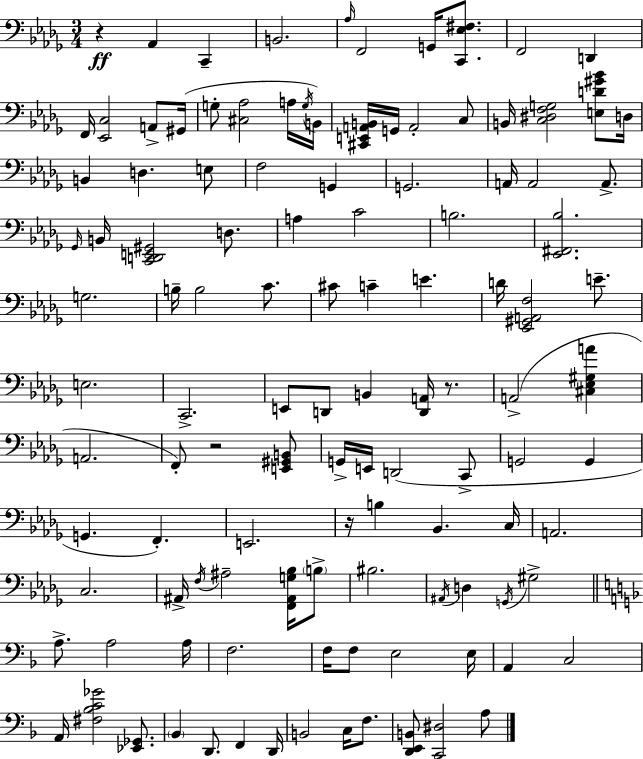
{
  \clef bass
  \numericTimeSignature
  \time 3/4
  \key bes \minor
  r4\ff aes,4 c,4-- | b,2. | \grace { aes16 } f,2 g,16 <c, ees fis>8. | f,2 d,4 | \break f,16 <ees, c>2 a,8-> gis,16( | g8-. <cis aes>2 a16 \acciaccatura { g16 }) b,16 | <cis, e, a, b,>16 g,16 a,2-. c8 | b,16 <c dis f g>2 <e d' gis' bes'>8 d16 | \break b,4 d4. e8 | f2 g,4 | g,2. | a,16 a,2 a,8.-> | \break \grace { ges,16 } b,16 <c, d, e, gis,>2 d8. | a4 c'2 | b2. | <ees, fis, bes>2. | \break g2. | b16-- b2 c'8. | cis'8 c'4-- e'4. | d'16 <ees, gis, a, f>2 e'8.-- | \break e2. | c,2.-> | e,8 d,8 b,4 <d, a,>16 r8. | a,2->( <cis ees gis a'>4 | \break a,2. | f,8-.) r2 <e, gis, b,>8 | g,16-> e,16 d,2( c,8-> | g,2 g,4 | \break g,4. f,4.-.) | e,2. | r16 b4 bes,4. c16 | a,2. | \break c2. | ais,16-> \acciaccatura { f16 } ais2-- <f, ais, g bes>16 \parenthesize b8-> | bis2. | \acciaccatura { ais,16 } d4 \acciaccatura { g,16 } gis2-> | \break \bar "||" \break \key f \major a8.-> a2 a16 | f2. | f16 f8 e2 e16 | a,4 c2 | \break a,16 <fis bes c' ges'>2 <ees, ges,>8. | \parenthesize bes,4 d,8. f,4 d,16 | b,2 c16 f8. | <d, e, b,>8 <c, dis>2 a8 | \break \bar "|."
}